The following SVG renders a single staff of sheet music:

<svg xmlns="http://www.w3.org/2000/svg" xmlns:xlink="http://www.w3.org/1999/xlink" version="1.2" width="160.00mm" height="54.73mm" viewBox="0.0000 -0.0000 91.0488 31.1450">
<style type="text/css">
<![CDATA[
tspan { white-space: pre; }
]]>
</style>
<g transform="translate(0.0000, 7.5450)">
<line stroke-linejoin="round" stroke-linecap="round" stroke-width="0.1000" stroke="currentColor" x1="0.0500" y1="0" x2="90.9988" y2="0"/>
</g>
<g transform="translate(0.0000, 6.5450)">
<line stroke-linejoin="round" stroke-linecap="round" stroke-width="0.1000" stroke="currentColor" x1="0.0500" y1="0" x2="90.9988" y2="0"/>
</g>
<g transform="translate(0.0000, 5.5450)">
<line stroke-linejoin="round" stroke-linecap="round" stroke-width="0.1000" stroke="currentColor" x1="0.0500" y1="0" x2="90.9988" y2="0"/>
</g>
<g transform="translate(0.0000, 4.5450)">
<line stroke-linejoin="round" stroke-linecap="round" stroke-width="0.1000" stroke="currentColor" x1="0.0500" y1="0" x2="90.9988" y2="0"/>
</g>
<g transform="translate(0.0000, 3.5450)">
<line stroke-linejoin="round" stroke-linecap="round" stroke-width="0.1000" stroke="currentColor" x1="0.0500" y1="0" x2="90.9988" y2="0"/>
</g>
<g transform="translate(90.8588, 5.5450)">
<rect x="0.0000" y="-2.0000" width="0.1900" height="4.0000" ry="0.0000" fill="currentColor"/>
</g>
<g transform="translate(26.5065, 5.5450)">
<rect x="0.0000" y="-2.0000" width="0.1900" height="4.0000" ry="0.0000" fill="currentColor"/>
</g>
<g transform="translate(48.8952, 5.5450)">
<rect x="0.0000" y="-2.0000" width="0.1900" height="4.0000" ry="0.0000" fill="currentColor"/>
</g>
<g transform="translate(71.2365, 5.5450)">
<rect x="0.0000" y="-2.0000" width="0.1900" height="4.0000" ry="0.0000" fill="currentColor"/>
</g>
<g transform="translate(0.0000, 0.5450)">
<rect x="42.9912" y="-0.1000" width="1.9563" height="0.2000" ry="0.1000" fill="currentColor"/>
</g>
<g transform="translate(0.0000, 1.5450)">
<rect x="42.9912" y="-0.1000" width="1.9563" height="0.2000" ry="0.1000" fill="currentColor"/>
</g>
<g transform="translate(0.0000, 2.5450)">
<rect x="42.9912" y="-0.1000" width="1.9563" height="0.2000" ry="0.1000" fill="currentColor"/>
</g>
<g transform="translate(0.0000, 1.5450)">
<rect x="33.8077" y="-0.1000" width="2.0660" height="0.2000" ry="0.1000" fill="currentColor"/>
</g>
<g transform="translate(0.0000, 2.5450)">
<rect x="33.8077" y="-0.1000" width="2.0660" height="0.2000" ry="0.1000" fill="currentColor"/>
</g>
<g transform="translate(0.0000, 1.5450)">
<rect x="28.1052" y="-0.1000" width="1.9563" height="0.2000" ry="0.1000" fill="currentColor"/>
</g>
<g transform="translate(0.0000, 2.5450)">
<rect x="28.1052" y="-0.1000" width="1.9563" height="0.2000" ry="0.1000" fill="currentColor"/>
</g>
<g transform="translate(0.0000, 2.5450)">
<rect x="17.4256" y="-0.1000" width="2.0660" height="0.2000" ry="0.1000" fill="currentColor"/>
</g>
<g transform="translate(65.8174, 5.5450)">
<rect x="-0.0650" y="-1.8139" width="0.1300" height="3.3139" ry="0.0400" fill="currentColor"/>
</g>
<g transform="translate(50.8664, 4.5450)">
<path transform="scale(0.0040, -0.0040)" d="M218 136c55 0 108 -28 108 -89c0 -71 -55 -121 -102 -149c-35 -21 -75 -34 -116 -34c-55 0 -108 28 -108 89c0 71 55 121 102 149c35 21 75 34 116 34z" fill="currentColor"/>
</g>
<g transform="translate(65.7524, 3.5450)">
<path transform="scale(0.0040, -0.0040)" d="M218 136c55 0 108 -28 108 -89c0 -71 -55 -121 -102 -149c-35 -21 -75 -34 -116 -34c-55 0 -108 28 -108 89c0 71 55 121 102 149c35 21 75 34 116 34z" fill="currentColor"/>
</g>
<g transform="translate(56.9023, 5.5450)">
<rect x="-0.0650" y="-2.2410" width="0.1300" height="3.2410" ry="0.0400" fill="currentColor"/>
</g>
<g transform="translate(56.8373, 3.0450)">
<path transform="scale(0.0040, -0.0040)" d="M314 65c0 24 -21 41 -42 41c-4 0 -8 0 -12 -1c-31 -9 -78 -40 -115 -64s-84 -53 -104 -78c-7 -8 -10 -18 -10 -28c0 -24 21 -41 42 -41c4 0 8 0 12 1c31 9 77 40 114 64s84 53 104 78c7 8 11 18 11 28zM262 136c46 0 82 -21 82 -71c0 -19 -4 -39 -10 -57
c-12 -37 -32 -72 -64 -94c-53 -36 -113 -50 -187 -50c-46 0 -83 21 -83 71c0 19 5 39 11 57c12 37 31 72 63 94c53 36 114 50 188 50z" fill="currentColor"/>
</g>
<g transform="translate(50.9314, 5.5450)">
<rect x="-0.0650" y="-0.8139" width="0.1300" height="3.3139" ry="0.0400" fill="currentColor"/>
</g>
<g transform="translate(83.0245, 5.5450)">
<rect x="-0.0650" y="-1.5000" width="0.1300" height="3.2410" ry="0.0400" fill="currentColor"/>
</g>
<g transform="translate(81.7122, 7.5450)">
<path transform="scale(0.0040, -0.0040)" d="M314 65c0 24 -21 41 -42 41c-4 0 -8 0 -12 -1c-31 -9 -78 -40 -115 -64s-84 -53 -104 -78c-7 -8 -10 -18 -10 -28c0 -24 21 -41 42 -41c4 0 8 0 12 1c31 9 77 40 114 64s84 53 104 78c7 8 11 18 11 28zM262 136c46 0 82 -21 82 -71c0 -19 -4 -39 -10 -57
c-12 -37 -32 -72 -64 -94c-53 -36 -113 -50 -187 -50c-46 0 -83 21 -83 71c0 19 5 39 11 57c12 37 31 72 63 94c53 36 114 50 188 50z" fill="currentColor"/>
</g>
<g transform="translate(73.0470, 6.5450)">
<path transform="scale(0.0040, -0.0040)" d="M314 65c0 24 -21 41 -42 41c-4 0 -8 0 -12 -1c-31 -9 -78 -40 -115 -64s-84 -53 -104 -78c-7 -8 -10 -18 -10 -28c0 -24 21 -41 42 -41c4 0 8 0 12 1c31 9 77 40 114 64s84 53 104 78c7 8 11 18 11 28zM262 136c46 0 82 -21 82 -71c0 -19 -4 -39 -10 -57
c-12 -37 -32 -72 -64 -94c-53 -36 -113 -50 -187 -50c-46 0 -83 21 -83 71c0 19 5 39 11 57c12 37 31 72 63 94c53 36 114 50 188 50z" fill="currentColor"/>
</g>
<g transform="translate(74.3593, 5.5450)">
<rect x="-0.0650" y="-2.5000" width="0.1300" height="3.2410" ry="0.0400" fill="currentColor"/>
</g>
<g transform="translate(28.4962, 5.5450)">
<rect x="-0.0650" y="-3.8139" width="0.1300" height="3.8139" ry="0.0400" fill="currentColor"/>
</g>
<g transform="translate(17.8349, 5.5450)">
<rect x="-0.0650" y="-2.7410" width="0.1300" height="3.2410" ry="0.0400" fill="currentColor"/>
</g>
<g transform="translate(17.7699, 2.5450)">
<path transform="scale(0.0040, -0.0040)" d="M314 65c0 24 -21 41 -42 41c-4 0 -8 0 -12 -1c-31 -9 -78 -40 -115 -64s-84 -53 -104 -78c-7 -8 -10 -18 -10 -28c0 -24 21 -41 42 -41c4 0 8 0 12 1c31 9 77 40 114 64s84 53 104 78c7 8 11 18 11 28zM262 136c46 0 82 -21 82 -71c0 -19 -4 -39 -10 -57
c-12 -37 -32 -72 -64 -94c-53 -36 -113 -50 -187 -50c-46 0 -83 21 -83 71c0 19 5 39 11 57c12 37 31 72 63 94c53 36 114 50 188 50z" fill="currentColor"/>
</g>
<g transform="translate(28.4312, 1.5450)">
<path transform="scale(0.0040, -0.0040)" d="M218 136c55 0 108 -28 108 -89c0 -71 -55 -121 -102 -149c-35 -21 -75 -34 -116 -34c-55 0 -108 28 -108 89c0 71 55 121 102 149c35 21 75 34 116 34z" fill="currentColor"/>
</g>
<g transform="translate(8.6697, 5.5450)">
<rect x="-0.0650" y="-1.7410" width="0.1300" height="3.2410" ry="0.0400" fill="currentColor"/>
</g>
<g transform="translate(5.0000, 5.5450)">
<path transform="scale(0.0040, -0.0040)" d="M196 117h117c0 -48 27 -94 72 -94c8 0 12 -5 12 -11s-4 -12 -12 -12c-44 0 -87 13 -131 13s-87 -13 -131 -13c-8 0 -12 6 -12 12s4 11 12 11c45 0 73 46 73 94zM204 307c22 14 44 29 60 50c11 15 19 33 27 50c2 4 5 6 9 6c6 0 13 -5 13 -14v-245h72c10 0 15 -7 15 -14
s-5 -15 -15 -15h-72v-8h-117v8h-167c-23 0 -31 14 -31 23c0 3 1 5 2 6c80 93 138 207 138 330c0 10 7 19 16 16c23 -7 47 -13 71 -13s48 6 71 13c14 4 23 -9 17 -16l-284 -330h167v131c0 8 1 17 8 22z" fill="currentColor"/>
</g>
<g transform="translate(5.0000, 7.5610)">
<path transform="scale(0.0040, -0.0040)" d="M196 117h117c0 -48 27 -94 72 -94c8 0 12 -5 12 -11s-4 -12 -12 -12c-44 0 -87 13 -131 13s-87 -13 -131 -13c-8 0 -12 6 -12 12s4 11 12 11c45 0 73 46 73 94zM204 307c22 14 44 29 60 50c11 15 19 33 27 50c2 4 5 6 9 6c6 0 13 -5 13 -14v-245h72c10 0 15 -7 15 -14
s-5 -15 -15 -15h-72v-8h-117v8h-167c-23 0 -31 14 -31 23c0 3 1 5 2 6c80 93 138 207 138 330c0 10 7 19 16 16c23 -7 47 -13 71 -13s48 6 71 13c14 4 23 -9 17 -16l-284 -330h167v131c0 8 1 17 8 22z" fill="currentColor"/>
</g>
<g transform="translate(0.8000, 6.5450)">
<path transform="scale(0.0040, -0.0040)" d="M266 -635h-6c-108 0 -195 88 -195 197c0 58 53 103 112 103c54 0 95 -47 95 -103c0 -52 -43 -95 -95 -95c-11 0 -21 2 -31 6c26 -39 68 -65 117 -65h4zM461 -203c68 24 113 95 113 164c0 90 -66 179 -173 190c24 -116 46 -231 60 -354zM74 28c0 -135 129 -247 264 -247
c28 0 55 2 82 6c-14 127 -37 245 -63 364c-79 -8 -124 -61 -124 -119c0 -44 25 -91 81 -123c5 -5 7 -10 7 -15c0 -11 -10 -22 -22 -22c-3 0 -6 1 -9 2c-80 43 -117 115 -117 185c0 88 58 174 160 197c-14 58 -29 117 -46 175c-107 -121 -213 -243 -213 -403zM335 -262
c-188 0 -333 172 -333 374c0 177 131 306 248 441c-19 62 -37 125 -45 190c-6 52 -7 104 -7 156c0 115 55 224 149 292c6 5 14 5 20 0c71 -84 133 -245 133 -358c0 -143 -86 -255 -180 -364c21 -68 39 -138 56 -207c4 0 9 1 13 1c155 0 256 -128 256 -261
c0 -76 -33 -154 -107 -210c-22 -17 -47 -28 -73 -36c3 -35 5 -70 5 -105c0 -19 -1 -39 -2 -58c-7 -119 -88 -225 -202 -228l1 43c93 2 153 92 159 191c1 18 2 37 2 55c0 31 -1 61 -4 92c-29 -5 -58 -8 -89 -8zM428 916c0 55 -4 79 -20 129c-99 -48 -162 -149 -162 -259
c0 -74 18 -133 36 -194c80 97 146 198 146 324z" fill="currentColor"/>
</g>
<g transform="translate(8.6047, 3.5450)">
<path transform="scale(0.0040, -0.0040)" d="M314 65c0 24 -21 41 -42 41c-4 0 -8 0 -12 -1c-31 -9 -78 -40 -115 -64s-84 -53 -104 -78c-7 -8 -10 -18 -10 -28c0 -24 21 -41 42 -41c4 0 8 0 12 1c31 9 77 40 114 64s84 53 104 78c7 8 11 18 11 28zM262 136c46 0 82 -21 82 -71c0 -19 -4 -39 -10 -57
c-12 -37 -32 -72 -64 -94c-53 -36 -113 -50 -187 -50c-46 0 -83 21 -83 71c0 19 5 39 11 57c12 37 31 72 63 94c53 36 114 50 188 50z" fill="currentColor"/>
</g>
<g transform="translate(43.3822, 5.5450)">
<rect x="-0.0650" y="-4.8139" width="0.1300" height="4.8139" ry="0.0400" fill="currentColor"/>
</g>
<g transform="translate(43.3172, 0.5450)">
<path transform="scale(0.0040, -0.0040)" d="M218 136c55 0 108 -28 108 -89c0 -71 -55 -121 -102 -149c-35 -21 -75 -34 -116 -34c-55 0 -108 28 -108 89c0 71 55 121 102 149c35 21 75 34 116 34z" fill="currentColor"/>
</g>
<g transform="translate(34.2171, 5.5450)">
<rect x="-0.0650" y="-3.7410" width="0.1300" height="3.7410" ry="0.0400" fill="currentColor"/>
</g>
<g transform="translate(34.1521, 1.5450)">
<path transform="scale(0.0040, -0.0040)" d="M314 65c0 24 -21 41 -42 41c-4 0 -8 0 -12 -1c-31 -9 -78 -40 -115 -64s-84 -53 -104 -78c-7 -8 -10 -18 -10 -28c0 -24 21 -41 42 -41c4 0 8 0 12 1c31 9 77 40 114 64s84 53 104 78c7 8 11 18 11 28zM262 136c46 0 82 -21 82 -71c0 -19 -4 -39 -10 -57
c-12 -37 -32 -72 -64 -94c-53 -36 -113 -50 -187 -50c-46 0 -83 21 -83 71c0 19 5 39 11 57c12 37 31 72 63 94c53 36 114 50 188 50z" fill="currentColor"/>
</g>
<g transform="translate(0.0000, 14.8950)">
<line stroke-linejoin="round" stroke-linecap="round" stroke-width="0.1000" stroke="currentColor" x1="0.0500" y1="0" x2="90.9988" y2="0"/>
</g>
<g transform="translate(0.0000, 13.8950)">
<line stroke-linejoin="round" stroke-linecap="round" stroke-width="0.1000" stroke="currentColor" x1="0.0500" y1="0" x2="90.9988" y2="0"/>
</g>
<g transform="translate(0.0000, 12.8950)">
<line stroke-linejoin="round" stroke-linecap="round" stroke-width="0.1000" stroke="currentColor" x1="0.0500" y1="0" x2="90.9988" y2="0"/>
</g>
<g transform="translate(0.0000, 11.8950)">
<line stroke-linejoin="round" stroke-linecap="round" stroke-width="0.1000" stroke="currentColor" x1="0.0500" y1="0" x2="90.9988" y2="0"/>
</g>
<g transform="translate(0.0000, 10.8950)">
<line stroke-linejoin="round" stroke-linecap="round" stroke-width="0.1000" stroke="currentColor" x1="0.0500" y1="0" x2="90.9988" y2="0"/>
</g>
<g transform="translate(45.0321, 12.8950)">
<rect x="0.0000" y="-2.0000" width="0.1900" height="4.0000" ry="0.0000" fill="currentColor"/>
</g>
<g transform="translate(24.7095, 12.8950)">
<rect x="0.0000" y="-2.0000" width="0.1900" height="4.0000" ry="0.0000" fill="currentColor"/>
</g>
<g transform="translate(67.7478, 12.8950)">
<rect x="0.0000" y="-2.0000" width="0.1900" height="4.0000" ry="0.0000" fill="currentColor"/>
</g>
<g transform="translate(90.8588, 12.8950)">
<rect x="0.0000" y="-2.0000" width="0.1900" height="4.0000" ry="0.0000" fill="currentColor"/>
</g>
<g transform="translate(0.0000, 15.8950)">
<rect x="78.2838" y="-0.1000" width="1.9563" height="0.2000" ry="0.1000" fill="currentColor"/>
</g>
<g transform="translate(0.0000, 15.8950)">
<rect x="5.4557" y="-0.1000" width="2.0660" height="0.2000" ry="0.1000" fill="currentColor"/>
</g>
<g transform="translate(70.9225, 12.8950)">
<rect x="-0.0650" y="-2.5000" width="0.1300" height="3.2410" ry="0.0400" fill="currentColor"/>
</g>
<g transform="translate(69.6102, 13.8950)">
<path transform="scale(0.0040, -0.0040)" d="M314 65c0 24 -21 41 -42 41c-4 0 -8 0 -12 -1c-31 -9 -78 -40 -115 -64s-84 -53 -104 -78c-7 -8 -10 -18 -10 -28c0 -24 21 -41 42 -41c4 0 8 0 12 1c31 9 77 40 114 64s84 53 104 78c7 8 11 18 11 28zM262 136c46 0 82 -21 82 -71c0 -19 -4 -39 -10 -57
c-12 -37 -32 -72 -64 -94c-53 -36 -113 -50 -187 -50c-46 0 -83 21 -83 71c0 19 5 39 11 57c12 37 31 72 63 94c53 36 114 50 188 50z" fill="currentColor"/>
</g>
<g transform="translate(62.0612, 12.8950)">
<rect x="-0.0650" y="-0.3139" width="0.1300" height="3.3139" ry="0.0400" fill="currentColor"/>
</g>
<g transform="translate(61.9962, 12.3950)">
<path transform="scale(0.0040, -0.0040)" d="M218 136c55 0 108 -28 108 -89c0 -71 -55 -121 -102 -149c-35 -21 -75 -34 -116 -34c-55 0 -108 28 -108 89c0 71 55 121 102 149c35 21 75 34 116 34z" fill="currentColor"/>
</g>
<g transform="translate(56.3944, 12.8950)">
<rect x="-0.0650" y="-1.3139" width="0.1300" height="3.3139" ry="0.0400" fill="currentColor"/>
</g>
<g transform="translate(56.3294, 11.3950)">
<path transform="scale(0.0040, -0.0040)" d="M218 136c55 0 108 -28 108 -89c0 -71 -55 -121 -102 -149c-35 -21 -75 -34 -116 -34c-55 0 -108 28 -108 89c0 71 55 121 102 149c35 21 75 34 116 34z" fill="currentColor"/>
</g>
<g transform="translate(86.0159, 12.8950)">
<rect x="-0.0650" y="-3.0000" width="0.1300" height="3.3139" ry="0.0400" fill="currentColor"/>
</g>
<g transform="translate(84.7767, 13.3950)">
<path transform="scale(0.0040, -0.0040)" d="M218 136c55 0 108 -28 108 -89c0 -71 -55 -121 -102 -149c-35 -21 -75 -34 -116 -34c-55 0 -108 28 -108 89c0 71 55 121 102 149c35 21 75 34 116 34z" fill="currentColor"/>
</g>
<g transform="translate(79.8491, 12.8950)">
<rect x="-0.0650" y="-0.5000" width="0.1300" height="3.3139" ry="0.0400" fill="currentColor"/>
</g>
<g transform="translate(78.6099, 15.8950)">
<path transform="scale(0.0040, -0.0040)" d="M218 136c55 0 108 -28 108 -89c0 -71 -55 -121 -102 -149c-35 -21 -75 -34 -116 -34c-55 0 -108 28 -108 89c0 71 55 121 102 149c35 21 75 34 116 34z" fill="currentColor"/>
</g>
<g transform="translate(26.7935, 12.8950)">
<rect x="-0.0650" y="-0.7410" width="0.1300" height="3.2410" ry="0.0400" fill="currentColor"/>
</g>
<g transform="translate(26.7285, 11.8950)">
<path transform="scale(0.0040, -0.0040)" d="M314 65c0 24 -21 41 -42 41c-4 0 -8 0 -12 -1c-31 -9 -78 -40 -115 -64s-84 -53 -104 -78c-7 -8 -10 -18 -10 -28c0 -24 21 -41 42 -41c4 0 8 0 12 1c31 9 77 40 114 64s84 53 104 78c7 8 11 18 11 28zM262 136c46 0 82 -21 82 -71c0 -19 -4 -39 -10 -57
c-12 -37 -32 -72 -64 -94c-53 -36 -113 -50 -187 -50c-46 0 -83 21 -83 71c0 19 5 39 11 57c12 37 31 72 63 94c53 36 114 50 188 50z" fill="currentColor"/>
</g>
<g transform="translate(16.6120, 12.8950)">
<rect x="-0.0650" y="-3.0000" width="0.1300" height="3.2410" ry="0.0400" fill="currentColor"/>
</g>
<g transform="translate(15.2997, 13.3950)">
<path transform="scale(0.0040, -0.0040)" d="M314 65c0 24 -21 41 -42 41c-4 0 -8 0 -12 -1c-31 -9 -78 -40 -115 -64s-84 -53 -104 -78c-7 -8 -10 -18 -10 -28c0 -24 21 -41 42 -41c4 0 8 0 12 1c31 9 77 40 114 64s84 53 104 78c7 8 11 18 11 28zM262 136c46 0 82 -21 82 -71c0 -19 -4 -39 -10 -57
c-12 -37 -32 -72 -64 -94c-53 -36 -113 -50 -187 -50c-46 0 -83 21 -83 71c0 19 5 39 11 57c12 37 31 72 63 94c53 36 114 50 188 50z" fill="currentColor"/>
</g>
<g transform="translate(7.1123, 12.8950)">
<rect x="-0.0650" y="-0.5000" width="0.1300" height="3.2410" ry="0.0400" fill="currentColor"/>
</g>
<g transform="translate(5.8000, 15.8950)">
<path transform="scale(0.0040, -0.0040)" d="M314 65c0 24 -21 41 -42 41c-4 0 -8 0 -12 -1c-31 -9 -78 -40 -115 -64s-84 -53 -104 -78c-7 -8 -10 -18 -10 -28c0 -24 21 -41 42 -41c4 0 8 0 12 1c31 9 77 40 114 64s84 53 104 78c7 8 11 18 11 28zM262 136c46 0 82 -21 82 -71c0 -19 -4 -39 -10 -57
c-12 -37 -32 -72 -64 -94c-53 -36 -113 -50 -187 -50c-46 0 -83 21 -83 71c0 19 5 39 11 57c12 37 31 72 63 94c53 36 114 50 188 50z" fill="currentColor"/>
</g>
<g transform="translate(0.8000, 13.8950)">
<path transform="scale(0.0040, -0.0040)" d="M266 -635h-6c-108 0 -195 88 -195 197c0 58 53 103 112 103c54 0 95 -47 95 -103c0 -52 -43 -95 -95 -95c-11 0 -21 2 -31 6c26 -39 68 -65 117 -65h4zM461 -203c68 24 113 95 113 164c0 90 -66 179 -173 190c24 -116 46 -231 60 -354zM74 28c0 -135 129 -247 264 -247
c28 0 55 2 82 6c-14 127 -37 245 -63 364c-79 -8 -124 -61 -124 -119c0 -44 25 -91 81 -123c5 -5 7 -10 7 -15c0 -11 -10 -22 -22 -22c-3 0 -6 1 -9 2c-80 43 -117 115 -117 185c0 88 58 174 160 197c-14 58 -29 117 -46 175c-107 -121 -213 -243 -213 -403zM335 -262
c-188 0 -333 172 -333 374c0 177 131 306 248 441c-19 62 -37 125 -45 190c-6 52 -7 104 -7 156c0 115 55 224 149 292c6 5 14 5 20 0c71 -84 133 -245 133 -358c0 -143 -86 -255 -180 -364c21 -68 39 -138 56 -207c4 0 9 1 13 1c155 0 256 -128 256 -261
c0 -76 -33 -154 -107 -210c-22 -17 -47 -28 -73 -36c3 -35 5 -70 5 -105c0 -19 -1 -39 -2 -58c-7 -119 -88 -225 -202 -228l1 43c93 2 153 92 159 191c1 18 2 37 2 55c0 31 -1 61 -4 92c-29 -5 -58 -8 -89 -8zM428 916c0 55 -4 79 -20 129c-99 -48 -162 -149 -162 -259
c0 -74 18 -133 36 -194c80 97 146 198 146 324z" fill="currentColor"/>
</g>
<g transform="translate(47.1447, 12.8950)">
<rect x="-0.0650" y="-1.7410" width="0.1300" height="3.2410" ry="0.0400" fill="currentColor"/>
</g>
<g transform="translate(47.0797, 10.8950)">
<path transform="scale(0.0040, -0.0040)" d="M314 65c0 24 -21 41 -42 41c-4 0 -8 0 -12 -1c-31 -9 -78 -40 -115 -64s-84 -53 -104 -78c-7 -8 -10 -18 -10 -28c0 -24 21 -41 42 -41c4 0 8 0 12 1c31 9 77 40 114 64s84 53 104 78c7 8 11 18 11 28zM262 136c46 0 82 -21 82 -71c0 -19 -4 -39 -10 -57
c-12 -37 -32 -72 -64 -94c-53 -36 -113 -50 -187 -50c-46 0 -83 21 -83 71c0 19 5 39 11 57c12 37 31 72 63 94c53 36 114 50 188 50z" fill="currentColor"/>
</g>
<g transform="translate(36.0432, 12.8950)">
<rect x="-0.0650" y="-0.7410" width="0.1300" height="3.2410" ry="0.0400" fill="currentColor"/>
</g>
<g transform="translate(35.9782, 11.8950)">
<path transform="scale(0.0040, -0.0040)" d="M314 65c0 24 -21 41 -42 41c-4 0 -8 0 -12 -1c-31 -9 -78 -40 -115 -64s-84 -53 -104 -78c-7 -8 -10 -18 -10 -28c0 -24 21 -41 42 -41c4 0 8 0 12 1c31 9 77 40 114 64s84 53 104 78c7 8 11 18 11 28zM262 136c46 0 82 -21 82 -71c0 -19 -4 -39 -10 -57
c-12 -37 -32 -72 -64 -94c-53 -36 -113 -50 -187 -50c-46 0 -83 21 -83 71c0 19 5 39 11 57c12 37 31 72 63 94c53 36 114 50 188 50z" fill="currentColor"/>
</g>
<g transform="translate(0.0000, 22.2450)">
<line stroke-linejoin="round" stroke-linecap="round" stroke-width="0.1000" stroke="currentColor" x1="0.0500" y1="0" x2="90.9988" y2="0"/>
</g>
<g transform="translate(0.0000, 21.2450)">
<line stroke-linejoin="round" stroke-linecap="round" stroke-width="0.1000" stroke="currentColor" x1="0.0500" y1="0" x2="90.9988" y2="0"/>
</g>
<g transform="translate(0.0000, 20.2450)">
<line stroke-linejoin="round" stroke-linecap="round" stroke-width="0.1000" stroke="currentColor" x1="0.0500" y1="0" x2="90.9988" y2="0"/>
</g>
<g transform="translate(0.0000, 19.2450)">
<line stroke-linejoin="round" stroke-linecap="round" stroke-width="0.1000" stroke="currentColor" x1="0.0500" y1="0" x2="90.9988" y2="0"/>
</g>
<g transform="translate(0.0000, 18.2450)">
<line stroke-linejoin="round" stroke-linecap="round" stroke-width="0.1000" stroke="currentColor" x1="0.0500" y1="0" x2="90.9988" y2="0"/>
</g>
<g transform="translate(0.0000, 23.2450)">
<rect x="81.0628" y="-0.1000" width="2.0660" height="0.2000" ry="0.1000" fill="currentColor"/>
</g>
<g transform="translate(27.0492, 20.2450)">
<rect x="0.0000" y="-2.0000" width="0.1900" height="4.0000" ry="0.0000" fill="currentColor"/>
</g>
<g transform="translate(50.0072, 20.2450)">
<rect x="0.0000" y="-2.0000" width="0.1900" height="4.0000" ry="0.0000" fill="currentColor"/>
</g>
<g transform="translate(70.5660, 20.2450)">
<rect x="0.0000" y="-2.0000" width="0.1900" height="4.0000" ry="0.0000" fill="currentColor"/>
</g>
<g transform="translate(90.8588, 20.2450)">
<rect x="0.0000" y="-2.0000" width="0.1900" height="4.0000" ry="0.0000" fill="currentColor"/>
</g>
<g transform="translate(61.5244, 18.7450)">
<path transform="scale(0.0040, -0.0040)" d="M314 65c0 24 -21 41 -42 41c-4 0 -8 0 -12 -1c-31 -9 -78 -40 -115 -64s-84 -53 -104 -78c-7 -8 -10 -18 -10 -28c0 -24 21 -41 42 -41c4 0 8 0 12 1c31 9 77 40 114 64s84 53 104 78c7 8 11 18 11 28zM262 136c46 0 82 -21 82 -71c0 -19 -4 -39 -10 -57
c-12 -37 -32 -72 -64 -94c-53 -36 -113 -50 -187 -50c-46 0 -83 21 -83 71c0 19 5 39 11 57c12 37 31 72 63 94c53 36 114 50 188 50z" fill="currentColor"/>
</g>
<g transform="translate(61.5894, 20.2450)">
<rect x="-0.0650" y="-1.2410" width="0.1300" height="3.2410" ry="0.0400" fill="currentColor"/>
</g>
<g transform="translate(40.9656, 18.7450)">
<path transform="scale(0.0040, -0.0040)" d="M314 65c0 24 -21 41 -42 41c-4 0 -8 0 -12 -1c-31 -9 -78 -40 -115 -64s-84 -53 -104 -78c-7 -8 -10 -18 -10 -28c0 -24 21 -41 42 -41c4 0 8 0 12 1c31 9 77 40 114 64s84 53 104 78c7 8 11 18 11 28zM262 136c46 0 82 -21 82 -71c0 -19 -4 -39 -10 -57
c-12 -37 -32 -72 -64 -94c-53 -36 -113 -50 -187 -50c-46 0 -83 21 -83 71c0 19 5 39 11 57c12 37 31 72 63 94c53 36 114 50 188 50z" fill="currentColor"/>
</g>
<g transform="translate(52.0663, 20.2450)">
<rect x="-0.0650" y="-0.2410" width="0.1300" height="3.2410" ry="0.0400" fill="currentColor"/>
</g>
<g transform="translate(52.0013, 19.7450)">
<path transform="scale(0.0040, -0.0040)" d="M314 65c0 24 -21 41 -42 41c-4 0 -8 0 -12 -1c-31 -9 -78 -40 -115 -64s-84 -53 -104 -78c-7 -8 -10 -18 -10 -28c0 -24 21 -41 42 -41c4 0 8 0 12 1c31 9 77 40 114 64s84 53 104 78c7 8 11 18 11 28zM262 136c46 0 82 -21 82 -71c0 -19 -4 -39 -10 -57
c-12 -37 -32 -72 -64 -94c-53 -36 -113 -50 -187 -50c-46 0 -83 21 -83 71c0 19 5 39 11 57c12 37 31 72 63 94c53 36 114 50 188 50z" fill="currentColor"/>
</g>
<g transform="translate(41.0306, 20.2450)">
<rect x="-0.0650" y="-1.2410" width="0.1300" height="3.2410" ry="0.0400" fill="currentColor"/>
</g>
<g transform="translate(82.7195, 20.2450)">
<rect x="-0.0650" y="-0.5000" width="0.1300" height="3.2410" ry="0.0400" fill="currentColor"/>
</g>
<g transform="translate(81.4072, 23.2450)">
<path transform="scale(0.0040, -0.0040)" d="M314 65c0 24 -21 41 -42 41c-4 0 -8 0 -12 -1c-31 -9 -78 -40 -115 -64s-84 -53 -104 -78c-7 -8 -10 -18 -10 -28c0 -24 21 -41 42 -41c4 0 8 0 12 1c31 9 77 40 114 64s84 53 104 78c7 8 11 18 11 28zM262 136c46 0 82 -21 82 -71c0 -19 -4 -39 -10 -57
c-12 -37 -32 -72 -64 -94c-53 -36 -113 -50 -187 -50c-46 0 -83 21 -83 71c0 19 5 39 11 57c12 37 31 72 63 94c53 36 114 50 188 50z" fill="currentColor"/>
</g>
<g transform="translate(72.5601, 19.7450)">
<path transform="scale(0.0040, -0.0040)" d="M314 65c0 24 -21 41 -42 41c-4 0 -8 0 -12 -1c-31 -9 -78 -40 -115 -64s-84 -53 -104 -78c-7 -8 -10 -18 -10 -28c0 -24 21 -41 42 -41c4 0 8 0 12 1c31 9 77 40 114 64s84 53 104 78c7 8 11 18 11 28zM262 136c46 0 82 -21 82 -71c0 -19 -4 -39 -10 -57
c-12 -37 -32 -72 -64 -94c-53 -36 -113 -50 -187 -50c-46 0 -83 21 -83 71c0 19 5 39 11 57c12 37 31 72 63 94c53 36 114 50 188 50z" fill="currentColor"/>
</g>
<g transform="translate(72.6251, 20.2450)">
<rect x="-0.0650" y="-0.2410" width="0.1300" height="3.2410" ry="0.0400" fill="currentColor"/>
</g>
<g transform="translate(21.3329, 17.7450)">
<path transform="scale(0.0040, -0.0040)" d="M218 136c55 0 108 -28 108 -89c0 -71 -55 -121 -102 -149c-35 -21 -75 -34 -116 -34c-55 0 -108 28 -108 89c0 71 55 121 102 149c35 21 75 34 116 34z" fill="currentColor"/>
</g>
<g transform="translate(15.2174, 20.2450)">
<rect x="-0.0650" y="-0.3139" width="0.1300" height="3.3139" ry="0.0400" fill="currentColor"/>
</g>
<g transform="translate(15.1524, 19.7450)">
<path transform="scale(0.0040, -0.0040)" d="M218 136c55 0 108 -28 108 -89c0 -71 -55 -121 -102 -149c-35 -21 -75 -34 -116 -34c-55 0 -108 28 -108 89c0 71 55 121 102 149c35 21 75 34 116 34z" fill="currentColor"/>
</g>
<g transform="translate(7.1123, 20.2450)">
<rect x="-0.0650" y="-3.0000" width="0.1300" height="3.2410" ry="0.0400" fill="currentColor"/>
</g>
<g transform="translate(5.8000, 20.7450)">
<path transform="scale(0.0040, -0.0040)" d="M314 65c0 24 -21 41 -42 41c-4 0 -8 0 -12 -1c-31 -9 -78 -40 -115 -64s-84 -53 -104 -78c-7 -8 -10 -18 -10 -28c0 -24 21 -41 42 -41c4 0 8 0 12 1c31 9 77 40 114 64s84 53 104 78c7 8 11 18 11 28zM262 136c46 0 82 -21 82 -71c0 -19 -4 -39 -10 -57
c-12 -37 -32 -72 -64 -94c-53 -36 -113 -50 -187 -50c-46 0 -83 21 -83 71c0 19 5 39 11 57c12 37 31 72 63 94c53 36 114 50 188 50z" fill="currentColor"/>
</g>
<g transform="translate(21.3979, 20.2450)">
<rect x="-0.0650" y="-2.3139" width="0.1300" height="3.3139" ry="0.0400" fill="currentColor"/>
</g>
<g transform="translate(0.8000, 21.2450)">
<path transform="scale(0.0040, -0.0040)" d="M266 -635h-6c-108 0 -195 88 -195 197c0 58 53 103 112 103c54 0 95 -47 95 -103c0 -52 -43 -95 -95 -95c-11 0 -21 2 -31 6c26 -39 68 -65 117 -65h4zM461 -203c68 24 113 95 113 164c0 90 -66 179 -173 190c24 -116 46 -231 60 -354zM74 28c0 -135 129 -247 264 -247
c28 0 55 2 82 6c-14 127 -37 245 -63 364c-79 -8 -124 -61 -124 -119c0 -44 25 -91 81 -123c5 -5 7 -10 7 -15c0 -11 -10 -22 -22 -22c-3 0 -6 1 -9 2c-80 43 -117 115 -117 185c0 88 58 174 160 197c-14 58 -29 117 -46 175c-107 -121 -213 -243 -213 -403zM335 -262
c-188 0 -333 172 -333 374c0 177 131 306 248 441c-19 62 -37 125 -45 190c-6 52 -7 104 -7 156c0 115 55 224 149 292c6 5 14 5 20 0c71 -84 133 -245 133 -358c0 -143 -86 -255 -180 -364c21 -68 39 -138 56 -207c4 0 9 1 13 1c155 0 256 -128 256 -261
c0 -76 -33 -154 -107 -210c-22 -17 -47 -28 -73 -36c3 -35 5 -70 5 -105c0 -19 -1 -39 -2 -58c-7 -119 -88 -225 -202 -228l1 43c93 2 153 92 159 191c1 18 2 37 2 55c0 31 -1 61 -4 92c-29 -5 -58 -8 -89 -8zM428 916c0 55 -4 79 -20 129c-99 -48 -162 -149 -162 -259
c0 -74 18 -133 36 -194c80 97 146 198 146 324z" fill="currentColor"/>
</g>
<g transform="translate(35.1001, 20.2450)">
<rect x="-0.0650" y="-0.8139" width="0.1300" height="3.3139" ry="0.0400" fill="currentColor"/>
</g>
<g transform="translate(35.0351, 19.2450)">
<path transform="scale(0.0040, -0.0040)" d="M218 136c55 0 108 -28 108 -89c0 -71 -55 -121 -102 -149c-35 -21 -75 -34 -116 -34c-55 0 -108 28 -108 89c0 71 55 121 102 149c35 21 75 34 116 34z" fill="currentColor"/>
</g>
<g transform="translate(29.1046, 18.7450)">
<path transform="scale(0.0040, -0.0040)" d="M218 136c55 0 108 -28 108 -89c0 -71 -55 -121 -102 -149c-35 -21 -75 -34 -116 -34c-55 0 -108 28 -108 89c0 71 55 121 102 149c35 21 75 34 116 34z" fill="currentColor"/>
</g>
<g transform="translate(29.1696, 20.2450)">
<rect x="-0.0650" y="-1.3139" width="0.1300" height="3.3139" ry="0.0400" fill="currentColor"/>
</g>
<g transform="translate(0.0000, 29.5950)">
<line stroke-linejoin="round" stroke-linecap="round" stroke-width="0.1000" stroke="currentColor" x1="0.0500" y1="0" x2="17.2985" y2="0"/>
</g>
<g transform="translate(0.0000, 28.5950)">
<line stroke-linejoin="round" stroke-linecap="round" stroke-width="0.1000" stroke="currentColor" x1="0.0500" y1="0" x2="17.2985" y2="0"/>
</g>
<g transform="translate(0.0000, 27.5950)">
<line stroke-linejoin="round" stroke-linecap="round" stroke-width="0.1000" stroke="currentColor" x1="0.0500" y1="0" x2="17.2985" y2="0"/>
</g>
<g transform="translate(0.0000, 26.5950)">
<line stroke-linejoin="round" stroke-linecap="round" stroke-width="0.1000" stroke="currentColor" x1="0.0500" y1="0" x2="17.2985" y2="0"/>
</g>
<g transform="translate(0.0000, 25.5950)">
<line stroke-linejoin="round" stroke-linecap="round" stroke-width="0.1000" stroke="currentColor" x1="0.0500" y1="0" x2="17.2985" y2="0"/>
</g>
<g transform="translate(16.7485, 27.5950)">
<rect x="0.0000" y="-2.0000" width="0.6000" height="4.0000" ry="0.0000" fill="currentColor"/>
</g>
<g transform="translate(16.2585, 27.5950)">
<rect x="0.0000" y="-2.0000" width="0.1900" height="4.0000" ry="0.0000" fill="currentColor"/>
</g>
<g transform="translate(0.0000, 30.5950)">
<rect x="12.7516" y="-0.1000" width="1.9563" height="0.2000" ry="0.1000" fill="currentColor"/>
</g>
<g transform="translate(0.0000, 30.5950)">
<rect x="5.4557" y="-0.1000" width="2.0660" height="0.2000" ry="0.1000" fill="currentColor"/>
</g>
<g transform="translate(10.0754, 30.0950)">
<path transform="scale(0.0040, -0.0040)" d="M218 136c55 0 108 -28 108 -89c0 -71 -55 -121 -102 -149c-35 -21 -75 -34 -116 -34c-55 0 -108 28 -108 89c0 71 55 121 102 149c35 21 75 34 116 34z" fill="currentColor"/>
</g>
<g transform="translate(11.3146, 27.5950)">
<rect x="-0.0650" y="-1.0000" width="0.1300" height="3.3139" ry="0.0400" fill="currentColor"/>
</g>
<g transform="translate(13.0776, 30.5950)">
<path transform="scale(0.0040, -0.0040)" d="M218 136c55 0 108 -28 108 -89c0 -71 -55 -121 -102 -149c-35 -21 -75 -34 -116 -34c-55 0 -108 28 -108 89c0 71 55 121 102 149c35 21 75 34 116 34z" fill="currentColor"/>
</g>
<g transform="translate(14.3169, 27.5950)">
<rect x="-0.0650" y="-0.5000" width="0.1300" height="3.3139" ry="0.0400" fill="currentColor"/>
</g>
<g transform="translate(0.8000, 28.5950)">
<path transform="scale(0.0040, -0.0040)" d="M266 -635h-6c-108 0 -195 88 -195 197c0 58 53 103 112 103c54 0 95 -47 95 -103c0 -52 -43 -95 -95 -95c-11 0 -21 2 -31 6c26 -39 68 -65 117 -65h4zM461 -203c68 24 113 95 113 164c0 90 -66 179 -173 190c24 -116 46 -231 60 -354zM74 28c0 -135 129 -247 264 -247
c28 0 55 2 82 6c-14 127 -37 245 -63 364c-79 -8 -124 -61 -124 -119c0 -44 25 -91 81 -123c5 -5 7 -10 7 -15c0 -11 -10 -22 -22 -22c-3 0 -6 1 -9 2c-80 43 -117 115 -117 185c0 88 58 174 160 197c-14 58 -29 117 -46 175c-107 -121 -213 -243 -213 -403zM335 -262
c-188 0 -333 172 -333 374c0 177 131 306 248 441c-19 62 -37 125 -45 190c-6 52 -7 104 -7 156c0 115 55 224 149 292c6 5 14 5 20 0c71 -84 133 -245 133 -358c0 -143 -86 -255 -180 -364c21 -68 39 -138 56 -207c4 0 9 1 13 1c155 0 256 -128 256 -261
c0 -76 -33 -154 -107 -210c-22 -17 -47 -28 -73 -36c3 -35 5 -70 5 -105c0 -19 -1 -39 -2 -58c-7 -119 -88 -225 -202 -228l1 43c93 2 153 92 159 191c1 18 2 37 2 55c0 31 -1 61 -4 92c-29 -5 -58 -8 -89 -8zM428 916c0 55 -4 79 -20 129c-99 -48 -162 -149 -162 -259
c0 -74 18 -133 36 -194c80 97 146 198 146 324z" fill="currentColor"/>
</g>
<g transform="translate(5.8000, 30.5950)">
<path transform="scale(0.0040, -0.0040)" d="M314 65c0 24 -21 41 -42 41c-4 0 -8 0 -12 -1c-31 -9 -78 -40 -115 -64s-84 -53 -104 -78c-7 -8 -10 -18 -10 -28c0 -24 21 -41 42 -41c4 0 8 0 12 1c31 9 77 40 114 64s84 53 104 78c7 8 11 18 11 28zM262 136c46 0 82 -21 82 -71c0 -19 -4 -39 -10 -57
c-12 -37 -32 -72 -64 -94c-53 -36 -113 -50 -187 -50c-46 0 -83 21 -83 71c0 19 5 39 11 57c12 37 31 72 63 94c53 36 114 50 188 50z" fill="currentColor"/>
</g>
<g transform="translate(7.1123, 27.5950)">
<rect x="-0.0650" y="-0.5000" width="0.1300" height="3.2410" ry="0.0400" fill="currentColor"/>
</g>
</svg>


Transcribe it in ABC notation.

X:1
T:
M:4/4
L:1/8
K:C
f4 a4 | c'2 c'4 e'2 | d2 g4 f2 | G4 E4 |
C4 A4 | d4 d4 | f4 e2 c2 | G4 C2 A2 |
A4 c2 g2 | e2 d2 e4 | c4 e4 | c4 C4 |
C4 D2 C2 |]